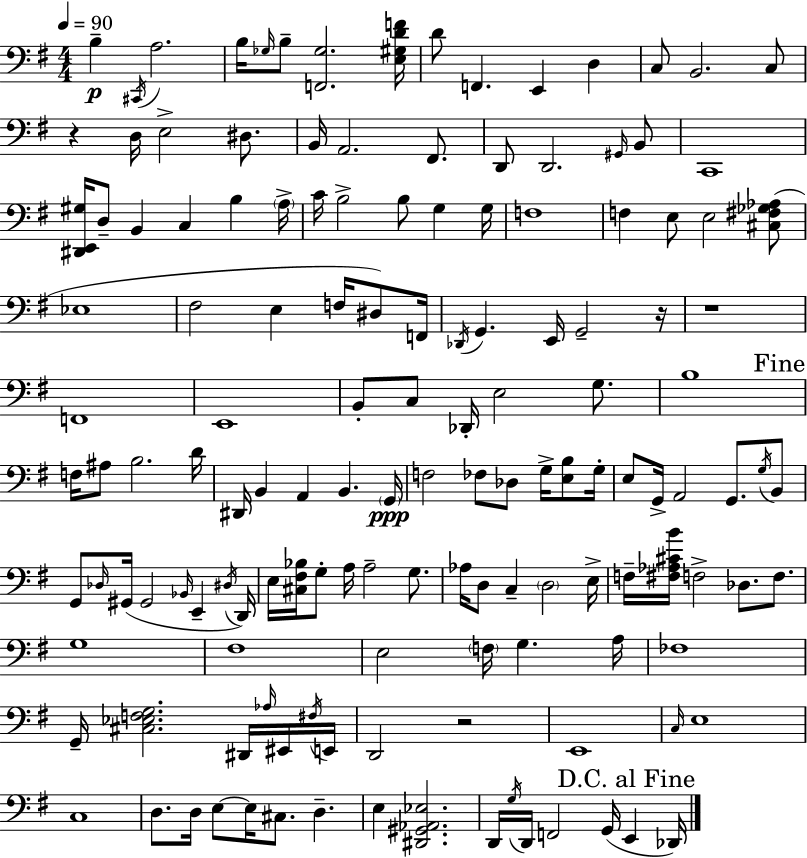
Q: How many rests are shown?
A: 4